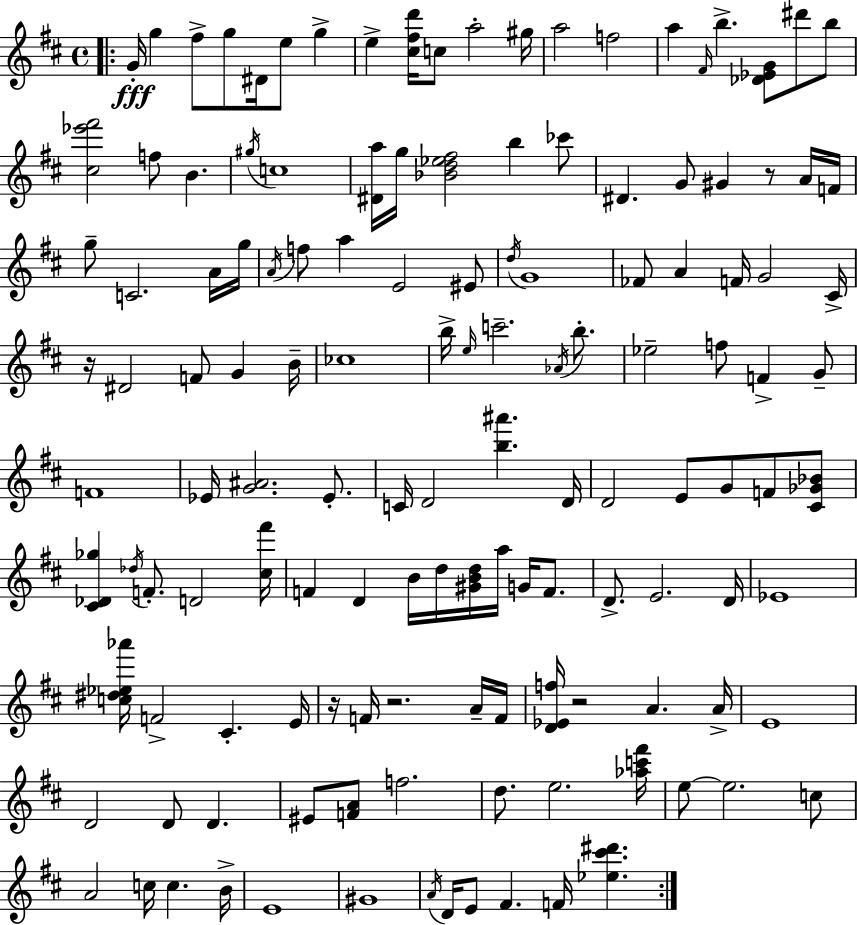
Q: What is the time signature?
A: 4/4